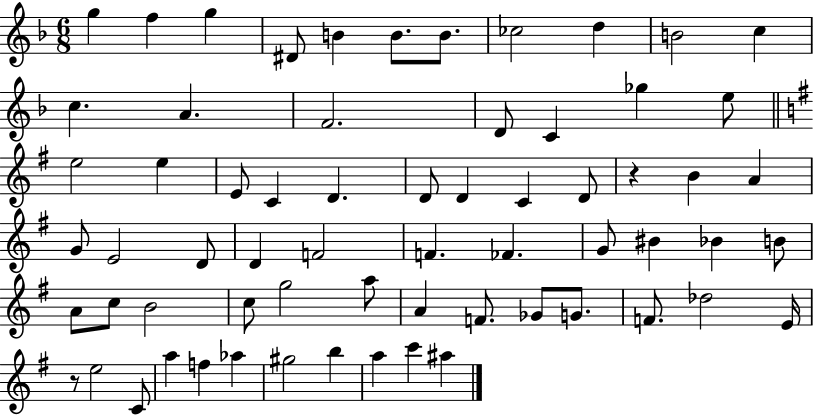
X:1
T:
M:6/8
L:1/8
K:F
g2 f2 g2 | ^D =B2 =B3/2 =B3/2 | _c4 d2 | =B4 c2 |
c3 A3 | F6 | D C2 _g2 e ||
K:G
e4 e2 | E C2 D3 | D D2 C2 D | z2 B2 A2 |
G E4 D | D2 =F4 | =F3 _F3 | G ^B2 _B2 =B |
A c B4 | c g4 a | A2 =F3/2 _G =G3/2 | =F3/2 _d4 E/2 |
z e4 C | a2 =f2 _a2 | ^g4 b2 | a2 c'2 ^a2 |]